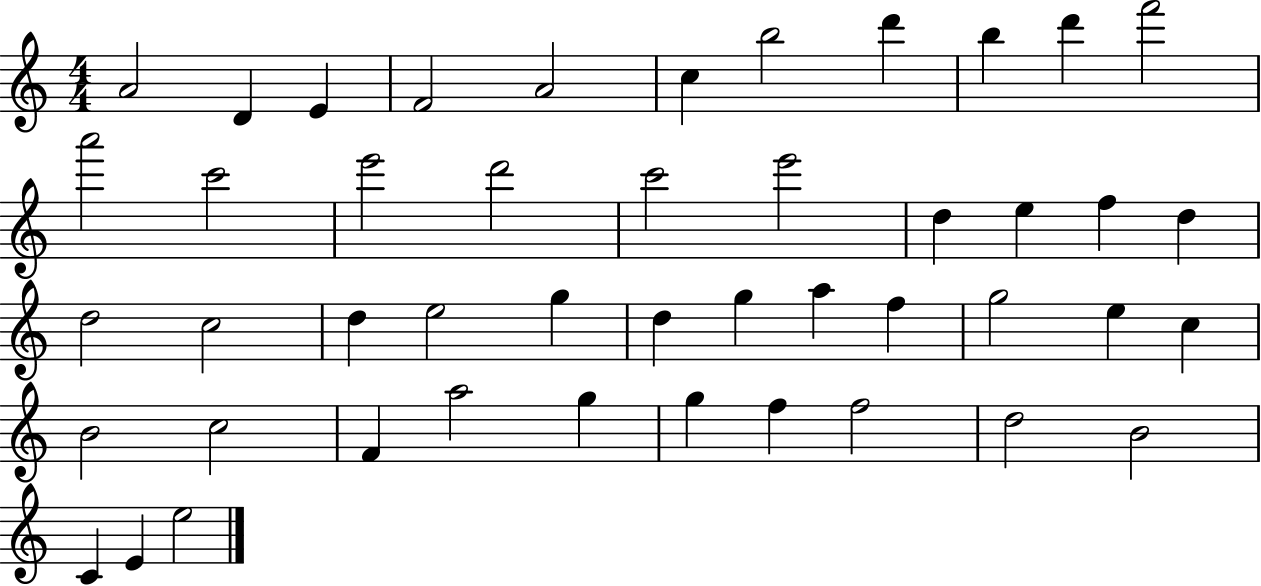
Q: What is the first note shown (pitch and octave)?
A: A4